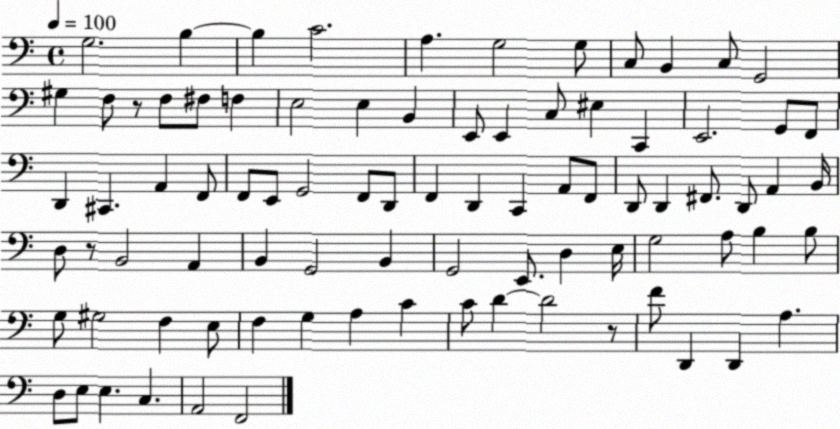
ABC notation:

X:1
T:
M:C
L:1/8
Q:1/4=100
K:C clef=bass
G,6 B,2- | B,2 C6 | A,3 G,4 G, | C, B,,2 C, G,,4 |
^G,2 F, z F, ^F, =F,2 | E,4 E,2 B,,2 | E,, E,,2 C, ^E,2 C,,2 | E,,6 G,, F,, |
D,,2 ^C,,3 A,,2 F,, | F,, E,, G,,4 F,, D,, | F,,2 D,,2 C,,2 A,, F,, | D,, D,,2 ^F,,3/2 D,, A,,2 B,,/2 |
D, z B,,4 A,,2 | B,,2 G,,4 B,,2 | G,,4 E,,3/2 D,2 E,/2 | G,4 A, B,2 B, |
G, ^G,4 F,2 E, | F,2 G,2 A,2 C2 | C D2- D4 z | F D,,2 D,,2 A,3 |
D, E, E,3 C,3 | A,,4 F,,4 |]